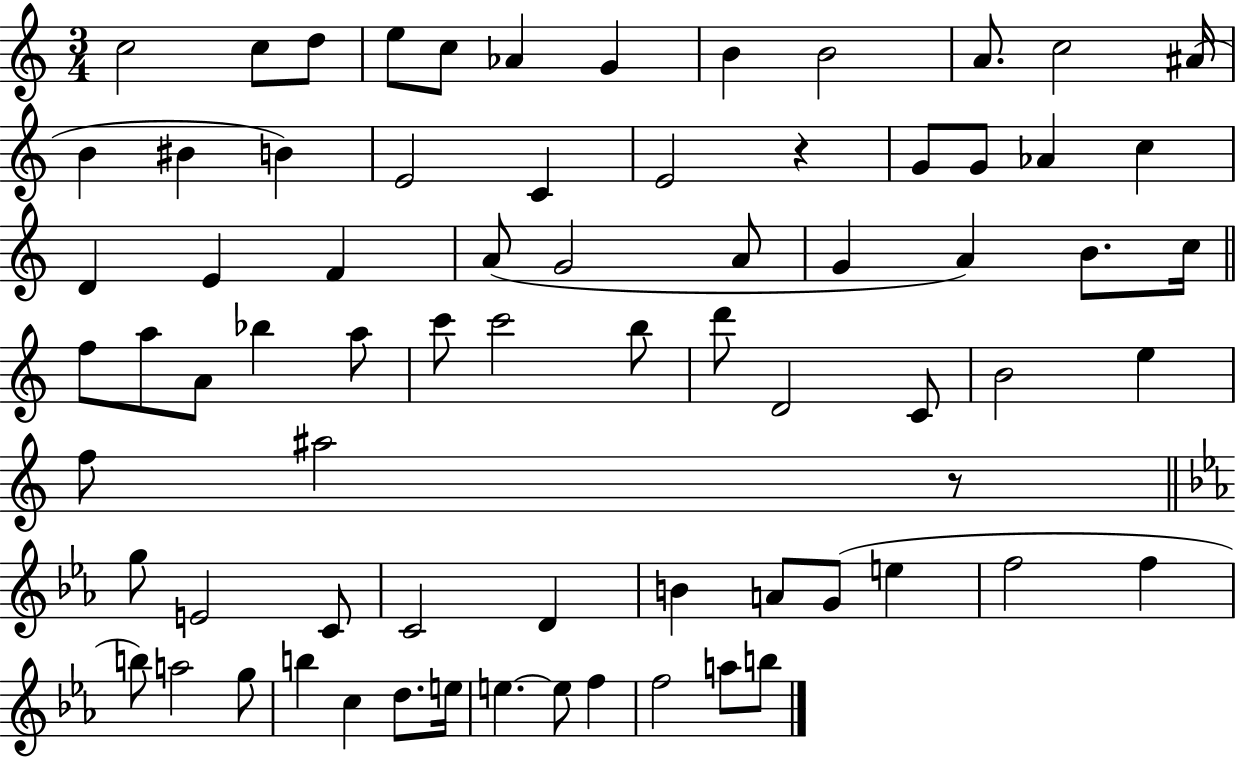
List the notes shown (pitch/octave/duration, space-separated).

C5/h C5/e D5/e E5/e C5/e Ab4/q G4/q B4/q B4/h A4/e. C5/h A#4/s B4/q B#4/q B4/q E4/h C4/q E4/h R/q G4/e G4/e Ab4/q C5/q D4/q E4/q F4/q A4/e G4/h A4/e G4/q A4/q B4/e. C5/s F5/e A5/e A4/e Bb5/q A5/e C6/e C6/h B5/e D6/e D4/h C4/e B4/h E5/q F5/e A#5/h R/e G5/e E4/h C4/e C4/h D4/q B4/q A4/e G4/e E5/q F5/h F5/q B5/e A5/h G5/e B5/q C5/q D5/e. E5/s E5/q. E5/e F5/q F5/h A5/e B5/e